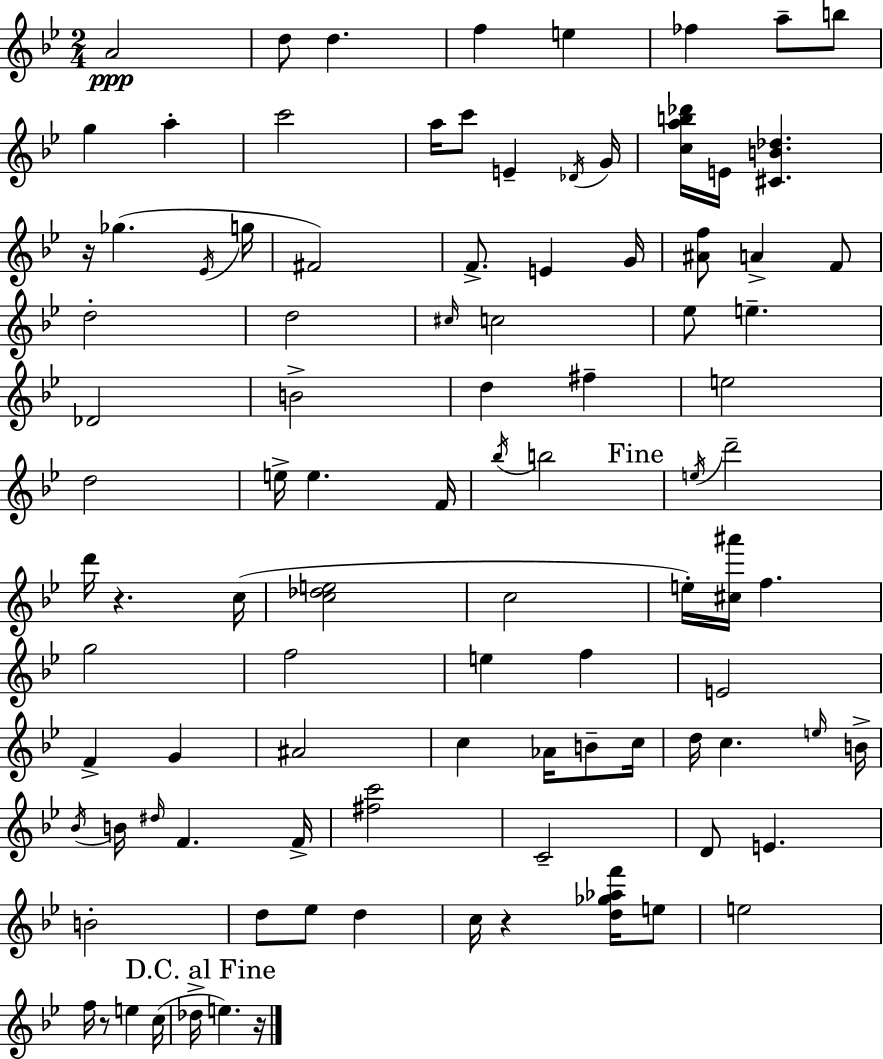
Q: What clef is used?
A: treble